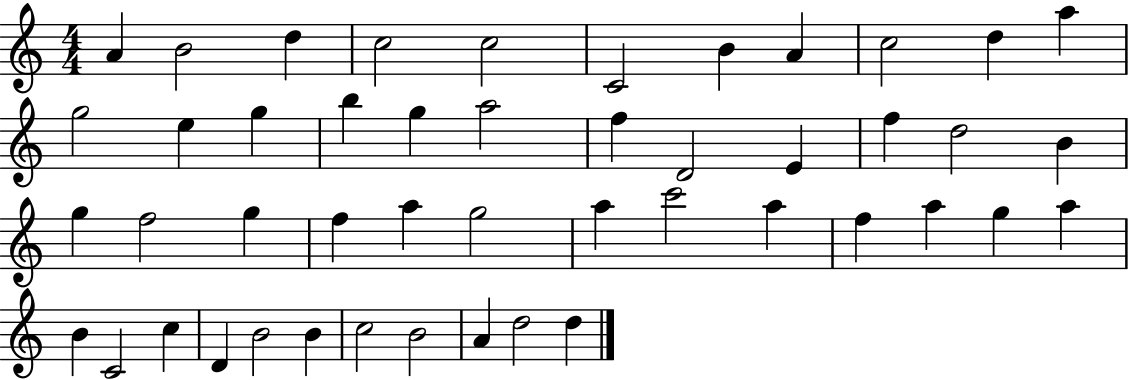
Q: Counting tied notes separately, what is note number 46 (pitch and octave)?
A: D5